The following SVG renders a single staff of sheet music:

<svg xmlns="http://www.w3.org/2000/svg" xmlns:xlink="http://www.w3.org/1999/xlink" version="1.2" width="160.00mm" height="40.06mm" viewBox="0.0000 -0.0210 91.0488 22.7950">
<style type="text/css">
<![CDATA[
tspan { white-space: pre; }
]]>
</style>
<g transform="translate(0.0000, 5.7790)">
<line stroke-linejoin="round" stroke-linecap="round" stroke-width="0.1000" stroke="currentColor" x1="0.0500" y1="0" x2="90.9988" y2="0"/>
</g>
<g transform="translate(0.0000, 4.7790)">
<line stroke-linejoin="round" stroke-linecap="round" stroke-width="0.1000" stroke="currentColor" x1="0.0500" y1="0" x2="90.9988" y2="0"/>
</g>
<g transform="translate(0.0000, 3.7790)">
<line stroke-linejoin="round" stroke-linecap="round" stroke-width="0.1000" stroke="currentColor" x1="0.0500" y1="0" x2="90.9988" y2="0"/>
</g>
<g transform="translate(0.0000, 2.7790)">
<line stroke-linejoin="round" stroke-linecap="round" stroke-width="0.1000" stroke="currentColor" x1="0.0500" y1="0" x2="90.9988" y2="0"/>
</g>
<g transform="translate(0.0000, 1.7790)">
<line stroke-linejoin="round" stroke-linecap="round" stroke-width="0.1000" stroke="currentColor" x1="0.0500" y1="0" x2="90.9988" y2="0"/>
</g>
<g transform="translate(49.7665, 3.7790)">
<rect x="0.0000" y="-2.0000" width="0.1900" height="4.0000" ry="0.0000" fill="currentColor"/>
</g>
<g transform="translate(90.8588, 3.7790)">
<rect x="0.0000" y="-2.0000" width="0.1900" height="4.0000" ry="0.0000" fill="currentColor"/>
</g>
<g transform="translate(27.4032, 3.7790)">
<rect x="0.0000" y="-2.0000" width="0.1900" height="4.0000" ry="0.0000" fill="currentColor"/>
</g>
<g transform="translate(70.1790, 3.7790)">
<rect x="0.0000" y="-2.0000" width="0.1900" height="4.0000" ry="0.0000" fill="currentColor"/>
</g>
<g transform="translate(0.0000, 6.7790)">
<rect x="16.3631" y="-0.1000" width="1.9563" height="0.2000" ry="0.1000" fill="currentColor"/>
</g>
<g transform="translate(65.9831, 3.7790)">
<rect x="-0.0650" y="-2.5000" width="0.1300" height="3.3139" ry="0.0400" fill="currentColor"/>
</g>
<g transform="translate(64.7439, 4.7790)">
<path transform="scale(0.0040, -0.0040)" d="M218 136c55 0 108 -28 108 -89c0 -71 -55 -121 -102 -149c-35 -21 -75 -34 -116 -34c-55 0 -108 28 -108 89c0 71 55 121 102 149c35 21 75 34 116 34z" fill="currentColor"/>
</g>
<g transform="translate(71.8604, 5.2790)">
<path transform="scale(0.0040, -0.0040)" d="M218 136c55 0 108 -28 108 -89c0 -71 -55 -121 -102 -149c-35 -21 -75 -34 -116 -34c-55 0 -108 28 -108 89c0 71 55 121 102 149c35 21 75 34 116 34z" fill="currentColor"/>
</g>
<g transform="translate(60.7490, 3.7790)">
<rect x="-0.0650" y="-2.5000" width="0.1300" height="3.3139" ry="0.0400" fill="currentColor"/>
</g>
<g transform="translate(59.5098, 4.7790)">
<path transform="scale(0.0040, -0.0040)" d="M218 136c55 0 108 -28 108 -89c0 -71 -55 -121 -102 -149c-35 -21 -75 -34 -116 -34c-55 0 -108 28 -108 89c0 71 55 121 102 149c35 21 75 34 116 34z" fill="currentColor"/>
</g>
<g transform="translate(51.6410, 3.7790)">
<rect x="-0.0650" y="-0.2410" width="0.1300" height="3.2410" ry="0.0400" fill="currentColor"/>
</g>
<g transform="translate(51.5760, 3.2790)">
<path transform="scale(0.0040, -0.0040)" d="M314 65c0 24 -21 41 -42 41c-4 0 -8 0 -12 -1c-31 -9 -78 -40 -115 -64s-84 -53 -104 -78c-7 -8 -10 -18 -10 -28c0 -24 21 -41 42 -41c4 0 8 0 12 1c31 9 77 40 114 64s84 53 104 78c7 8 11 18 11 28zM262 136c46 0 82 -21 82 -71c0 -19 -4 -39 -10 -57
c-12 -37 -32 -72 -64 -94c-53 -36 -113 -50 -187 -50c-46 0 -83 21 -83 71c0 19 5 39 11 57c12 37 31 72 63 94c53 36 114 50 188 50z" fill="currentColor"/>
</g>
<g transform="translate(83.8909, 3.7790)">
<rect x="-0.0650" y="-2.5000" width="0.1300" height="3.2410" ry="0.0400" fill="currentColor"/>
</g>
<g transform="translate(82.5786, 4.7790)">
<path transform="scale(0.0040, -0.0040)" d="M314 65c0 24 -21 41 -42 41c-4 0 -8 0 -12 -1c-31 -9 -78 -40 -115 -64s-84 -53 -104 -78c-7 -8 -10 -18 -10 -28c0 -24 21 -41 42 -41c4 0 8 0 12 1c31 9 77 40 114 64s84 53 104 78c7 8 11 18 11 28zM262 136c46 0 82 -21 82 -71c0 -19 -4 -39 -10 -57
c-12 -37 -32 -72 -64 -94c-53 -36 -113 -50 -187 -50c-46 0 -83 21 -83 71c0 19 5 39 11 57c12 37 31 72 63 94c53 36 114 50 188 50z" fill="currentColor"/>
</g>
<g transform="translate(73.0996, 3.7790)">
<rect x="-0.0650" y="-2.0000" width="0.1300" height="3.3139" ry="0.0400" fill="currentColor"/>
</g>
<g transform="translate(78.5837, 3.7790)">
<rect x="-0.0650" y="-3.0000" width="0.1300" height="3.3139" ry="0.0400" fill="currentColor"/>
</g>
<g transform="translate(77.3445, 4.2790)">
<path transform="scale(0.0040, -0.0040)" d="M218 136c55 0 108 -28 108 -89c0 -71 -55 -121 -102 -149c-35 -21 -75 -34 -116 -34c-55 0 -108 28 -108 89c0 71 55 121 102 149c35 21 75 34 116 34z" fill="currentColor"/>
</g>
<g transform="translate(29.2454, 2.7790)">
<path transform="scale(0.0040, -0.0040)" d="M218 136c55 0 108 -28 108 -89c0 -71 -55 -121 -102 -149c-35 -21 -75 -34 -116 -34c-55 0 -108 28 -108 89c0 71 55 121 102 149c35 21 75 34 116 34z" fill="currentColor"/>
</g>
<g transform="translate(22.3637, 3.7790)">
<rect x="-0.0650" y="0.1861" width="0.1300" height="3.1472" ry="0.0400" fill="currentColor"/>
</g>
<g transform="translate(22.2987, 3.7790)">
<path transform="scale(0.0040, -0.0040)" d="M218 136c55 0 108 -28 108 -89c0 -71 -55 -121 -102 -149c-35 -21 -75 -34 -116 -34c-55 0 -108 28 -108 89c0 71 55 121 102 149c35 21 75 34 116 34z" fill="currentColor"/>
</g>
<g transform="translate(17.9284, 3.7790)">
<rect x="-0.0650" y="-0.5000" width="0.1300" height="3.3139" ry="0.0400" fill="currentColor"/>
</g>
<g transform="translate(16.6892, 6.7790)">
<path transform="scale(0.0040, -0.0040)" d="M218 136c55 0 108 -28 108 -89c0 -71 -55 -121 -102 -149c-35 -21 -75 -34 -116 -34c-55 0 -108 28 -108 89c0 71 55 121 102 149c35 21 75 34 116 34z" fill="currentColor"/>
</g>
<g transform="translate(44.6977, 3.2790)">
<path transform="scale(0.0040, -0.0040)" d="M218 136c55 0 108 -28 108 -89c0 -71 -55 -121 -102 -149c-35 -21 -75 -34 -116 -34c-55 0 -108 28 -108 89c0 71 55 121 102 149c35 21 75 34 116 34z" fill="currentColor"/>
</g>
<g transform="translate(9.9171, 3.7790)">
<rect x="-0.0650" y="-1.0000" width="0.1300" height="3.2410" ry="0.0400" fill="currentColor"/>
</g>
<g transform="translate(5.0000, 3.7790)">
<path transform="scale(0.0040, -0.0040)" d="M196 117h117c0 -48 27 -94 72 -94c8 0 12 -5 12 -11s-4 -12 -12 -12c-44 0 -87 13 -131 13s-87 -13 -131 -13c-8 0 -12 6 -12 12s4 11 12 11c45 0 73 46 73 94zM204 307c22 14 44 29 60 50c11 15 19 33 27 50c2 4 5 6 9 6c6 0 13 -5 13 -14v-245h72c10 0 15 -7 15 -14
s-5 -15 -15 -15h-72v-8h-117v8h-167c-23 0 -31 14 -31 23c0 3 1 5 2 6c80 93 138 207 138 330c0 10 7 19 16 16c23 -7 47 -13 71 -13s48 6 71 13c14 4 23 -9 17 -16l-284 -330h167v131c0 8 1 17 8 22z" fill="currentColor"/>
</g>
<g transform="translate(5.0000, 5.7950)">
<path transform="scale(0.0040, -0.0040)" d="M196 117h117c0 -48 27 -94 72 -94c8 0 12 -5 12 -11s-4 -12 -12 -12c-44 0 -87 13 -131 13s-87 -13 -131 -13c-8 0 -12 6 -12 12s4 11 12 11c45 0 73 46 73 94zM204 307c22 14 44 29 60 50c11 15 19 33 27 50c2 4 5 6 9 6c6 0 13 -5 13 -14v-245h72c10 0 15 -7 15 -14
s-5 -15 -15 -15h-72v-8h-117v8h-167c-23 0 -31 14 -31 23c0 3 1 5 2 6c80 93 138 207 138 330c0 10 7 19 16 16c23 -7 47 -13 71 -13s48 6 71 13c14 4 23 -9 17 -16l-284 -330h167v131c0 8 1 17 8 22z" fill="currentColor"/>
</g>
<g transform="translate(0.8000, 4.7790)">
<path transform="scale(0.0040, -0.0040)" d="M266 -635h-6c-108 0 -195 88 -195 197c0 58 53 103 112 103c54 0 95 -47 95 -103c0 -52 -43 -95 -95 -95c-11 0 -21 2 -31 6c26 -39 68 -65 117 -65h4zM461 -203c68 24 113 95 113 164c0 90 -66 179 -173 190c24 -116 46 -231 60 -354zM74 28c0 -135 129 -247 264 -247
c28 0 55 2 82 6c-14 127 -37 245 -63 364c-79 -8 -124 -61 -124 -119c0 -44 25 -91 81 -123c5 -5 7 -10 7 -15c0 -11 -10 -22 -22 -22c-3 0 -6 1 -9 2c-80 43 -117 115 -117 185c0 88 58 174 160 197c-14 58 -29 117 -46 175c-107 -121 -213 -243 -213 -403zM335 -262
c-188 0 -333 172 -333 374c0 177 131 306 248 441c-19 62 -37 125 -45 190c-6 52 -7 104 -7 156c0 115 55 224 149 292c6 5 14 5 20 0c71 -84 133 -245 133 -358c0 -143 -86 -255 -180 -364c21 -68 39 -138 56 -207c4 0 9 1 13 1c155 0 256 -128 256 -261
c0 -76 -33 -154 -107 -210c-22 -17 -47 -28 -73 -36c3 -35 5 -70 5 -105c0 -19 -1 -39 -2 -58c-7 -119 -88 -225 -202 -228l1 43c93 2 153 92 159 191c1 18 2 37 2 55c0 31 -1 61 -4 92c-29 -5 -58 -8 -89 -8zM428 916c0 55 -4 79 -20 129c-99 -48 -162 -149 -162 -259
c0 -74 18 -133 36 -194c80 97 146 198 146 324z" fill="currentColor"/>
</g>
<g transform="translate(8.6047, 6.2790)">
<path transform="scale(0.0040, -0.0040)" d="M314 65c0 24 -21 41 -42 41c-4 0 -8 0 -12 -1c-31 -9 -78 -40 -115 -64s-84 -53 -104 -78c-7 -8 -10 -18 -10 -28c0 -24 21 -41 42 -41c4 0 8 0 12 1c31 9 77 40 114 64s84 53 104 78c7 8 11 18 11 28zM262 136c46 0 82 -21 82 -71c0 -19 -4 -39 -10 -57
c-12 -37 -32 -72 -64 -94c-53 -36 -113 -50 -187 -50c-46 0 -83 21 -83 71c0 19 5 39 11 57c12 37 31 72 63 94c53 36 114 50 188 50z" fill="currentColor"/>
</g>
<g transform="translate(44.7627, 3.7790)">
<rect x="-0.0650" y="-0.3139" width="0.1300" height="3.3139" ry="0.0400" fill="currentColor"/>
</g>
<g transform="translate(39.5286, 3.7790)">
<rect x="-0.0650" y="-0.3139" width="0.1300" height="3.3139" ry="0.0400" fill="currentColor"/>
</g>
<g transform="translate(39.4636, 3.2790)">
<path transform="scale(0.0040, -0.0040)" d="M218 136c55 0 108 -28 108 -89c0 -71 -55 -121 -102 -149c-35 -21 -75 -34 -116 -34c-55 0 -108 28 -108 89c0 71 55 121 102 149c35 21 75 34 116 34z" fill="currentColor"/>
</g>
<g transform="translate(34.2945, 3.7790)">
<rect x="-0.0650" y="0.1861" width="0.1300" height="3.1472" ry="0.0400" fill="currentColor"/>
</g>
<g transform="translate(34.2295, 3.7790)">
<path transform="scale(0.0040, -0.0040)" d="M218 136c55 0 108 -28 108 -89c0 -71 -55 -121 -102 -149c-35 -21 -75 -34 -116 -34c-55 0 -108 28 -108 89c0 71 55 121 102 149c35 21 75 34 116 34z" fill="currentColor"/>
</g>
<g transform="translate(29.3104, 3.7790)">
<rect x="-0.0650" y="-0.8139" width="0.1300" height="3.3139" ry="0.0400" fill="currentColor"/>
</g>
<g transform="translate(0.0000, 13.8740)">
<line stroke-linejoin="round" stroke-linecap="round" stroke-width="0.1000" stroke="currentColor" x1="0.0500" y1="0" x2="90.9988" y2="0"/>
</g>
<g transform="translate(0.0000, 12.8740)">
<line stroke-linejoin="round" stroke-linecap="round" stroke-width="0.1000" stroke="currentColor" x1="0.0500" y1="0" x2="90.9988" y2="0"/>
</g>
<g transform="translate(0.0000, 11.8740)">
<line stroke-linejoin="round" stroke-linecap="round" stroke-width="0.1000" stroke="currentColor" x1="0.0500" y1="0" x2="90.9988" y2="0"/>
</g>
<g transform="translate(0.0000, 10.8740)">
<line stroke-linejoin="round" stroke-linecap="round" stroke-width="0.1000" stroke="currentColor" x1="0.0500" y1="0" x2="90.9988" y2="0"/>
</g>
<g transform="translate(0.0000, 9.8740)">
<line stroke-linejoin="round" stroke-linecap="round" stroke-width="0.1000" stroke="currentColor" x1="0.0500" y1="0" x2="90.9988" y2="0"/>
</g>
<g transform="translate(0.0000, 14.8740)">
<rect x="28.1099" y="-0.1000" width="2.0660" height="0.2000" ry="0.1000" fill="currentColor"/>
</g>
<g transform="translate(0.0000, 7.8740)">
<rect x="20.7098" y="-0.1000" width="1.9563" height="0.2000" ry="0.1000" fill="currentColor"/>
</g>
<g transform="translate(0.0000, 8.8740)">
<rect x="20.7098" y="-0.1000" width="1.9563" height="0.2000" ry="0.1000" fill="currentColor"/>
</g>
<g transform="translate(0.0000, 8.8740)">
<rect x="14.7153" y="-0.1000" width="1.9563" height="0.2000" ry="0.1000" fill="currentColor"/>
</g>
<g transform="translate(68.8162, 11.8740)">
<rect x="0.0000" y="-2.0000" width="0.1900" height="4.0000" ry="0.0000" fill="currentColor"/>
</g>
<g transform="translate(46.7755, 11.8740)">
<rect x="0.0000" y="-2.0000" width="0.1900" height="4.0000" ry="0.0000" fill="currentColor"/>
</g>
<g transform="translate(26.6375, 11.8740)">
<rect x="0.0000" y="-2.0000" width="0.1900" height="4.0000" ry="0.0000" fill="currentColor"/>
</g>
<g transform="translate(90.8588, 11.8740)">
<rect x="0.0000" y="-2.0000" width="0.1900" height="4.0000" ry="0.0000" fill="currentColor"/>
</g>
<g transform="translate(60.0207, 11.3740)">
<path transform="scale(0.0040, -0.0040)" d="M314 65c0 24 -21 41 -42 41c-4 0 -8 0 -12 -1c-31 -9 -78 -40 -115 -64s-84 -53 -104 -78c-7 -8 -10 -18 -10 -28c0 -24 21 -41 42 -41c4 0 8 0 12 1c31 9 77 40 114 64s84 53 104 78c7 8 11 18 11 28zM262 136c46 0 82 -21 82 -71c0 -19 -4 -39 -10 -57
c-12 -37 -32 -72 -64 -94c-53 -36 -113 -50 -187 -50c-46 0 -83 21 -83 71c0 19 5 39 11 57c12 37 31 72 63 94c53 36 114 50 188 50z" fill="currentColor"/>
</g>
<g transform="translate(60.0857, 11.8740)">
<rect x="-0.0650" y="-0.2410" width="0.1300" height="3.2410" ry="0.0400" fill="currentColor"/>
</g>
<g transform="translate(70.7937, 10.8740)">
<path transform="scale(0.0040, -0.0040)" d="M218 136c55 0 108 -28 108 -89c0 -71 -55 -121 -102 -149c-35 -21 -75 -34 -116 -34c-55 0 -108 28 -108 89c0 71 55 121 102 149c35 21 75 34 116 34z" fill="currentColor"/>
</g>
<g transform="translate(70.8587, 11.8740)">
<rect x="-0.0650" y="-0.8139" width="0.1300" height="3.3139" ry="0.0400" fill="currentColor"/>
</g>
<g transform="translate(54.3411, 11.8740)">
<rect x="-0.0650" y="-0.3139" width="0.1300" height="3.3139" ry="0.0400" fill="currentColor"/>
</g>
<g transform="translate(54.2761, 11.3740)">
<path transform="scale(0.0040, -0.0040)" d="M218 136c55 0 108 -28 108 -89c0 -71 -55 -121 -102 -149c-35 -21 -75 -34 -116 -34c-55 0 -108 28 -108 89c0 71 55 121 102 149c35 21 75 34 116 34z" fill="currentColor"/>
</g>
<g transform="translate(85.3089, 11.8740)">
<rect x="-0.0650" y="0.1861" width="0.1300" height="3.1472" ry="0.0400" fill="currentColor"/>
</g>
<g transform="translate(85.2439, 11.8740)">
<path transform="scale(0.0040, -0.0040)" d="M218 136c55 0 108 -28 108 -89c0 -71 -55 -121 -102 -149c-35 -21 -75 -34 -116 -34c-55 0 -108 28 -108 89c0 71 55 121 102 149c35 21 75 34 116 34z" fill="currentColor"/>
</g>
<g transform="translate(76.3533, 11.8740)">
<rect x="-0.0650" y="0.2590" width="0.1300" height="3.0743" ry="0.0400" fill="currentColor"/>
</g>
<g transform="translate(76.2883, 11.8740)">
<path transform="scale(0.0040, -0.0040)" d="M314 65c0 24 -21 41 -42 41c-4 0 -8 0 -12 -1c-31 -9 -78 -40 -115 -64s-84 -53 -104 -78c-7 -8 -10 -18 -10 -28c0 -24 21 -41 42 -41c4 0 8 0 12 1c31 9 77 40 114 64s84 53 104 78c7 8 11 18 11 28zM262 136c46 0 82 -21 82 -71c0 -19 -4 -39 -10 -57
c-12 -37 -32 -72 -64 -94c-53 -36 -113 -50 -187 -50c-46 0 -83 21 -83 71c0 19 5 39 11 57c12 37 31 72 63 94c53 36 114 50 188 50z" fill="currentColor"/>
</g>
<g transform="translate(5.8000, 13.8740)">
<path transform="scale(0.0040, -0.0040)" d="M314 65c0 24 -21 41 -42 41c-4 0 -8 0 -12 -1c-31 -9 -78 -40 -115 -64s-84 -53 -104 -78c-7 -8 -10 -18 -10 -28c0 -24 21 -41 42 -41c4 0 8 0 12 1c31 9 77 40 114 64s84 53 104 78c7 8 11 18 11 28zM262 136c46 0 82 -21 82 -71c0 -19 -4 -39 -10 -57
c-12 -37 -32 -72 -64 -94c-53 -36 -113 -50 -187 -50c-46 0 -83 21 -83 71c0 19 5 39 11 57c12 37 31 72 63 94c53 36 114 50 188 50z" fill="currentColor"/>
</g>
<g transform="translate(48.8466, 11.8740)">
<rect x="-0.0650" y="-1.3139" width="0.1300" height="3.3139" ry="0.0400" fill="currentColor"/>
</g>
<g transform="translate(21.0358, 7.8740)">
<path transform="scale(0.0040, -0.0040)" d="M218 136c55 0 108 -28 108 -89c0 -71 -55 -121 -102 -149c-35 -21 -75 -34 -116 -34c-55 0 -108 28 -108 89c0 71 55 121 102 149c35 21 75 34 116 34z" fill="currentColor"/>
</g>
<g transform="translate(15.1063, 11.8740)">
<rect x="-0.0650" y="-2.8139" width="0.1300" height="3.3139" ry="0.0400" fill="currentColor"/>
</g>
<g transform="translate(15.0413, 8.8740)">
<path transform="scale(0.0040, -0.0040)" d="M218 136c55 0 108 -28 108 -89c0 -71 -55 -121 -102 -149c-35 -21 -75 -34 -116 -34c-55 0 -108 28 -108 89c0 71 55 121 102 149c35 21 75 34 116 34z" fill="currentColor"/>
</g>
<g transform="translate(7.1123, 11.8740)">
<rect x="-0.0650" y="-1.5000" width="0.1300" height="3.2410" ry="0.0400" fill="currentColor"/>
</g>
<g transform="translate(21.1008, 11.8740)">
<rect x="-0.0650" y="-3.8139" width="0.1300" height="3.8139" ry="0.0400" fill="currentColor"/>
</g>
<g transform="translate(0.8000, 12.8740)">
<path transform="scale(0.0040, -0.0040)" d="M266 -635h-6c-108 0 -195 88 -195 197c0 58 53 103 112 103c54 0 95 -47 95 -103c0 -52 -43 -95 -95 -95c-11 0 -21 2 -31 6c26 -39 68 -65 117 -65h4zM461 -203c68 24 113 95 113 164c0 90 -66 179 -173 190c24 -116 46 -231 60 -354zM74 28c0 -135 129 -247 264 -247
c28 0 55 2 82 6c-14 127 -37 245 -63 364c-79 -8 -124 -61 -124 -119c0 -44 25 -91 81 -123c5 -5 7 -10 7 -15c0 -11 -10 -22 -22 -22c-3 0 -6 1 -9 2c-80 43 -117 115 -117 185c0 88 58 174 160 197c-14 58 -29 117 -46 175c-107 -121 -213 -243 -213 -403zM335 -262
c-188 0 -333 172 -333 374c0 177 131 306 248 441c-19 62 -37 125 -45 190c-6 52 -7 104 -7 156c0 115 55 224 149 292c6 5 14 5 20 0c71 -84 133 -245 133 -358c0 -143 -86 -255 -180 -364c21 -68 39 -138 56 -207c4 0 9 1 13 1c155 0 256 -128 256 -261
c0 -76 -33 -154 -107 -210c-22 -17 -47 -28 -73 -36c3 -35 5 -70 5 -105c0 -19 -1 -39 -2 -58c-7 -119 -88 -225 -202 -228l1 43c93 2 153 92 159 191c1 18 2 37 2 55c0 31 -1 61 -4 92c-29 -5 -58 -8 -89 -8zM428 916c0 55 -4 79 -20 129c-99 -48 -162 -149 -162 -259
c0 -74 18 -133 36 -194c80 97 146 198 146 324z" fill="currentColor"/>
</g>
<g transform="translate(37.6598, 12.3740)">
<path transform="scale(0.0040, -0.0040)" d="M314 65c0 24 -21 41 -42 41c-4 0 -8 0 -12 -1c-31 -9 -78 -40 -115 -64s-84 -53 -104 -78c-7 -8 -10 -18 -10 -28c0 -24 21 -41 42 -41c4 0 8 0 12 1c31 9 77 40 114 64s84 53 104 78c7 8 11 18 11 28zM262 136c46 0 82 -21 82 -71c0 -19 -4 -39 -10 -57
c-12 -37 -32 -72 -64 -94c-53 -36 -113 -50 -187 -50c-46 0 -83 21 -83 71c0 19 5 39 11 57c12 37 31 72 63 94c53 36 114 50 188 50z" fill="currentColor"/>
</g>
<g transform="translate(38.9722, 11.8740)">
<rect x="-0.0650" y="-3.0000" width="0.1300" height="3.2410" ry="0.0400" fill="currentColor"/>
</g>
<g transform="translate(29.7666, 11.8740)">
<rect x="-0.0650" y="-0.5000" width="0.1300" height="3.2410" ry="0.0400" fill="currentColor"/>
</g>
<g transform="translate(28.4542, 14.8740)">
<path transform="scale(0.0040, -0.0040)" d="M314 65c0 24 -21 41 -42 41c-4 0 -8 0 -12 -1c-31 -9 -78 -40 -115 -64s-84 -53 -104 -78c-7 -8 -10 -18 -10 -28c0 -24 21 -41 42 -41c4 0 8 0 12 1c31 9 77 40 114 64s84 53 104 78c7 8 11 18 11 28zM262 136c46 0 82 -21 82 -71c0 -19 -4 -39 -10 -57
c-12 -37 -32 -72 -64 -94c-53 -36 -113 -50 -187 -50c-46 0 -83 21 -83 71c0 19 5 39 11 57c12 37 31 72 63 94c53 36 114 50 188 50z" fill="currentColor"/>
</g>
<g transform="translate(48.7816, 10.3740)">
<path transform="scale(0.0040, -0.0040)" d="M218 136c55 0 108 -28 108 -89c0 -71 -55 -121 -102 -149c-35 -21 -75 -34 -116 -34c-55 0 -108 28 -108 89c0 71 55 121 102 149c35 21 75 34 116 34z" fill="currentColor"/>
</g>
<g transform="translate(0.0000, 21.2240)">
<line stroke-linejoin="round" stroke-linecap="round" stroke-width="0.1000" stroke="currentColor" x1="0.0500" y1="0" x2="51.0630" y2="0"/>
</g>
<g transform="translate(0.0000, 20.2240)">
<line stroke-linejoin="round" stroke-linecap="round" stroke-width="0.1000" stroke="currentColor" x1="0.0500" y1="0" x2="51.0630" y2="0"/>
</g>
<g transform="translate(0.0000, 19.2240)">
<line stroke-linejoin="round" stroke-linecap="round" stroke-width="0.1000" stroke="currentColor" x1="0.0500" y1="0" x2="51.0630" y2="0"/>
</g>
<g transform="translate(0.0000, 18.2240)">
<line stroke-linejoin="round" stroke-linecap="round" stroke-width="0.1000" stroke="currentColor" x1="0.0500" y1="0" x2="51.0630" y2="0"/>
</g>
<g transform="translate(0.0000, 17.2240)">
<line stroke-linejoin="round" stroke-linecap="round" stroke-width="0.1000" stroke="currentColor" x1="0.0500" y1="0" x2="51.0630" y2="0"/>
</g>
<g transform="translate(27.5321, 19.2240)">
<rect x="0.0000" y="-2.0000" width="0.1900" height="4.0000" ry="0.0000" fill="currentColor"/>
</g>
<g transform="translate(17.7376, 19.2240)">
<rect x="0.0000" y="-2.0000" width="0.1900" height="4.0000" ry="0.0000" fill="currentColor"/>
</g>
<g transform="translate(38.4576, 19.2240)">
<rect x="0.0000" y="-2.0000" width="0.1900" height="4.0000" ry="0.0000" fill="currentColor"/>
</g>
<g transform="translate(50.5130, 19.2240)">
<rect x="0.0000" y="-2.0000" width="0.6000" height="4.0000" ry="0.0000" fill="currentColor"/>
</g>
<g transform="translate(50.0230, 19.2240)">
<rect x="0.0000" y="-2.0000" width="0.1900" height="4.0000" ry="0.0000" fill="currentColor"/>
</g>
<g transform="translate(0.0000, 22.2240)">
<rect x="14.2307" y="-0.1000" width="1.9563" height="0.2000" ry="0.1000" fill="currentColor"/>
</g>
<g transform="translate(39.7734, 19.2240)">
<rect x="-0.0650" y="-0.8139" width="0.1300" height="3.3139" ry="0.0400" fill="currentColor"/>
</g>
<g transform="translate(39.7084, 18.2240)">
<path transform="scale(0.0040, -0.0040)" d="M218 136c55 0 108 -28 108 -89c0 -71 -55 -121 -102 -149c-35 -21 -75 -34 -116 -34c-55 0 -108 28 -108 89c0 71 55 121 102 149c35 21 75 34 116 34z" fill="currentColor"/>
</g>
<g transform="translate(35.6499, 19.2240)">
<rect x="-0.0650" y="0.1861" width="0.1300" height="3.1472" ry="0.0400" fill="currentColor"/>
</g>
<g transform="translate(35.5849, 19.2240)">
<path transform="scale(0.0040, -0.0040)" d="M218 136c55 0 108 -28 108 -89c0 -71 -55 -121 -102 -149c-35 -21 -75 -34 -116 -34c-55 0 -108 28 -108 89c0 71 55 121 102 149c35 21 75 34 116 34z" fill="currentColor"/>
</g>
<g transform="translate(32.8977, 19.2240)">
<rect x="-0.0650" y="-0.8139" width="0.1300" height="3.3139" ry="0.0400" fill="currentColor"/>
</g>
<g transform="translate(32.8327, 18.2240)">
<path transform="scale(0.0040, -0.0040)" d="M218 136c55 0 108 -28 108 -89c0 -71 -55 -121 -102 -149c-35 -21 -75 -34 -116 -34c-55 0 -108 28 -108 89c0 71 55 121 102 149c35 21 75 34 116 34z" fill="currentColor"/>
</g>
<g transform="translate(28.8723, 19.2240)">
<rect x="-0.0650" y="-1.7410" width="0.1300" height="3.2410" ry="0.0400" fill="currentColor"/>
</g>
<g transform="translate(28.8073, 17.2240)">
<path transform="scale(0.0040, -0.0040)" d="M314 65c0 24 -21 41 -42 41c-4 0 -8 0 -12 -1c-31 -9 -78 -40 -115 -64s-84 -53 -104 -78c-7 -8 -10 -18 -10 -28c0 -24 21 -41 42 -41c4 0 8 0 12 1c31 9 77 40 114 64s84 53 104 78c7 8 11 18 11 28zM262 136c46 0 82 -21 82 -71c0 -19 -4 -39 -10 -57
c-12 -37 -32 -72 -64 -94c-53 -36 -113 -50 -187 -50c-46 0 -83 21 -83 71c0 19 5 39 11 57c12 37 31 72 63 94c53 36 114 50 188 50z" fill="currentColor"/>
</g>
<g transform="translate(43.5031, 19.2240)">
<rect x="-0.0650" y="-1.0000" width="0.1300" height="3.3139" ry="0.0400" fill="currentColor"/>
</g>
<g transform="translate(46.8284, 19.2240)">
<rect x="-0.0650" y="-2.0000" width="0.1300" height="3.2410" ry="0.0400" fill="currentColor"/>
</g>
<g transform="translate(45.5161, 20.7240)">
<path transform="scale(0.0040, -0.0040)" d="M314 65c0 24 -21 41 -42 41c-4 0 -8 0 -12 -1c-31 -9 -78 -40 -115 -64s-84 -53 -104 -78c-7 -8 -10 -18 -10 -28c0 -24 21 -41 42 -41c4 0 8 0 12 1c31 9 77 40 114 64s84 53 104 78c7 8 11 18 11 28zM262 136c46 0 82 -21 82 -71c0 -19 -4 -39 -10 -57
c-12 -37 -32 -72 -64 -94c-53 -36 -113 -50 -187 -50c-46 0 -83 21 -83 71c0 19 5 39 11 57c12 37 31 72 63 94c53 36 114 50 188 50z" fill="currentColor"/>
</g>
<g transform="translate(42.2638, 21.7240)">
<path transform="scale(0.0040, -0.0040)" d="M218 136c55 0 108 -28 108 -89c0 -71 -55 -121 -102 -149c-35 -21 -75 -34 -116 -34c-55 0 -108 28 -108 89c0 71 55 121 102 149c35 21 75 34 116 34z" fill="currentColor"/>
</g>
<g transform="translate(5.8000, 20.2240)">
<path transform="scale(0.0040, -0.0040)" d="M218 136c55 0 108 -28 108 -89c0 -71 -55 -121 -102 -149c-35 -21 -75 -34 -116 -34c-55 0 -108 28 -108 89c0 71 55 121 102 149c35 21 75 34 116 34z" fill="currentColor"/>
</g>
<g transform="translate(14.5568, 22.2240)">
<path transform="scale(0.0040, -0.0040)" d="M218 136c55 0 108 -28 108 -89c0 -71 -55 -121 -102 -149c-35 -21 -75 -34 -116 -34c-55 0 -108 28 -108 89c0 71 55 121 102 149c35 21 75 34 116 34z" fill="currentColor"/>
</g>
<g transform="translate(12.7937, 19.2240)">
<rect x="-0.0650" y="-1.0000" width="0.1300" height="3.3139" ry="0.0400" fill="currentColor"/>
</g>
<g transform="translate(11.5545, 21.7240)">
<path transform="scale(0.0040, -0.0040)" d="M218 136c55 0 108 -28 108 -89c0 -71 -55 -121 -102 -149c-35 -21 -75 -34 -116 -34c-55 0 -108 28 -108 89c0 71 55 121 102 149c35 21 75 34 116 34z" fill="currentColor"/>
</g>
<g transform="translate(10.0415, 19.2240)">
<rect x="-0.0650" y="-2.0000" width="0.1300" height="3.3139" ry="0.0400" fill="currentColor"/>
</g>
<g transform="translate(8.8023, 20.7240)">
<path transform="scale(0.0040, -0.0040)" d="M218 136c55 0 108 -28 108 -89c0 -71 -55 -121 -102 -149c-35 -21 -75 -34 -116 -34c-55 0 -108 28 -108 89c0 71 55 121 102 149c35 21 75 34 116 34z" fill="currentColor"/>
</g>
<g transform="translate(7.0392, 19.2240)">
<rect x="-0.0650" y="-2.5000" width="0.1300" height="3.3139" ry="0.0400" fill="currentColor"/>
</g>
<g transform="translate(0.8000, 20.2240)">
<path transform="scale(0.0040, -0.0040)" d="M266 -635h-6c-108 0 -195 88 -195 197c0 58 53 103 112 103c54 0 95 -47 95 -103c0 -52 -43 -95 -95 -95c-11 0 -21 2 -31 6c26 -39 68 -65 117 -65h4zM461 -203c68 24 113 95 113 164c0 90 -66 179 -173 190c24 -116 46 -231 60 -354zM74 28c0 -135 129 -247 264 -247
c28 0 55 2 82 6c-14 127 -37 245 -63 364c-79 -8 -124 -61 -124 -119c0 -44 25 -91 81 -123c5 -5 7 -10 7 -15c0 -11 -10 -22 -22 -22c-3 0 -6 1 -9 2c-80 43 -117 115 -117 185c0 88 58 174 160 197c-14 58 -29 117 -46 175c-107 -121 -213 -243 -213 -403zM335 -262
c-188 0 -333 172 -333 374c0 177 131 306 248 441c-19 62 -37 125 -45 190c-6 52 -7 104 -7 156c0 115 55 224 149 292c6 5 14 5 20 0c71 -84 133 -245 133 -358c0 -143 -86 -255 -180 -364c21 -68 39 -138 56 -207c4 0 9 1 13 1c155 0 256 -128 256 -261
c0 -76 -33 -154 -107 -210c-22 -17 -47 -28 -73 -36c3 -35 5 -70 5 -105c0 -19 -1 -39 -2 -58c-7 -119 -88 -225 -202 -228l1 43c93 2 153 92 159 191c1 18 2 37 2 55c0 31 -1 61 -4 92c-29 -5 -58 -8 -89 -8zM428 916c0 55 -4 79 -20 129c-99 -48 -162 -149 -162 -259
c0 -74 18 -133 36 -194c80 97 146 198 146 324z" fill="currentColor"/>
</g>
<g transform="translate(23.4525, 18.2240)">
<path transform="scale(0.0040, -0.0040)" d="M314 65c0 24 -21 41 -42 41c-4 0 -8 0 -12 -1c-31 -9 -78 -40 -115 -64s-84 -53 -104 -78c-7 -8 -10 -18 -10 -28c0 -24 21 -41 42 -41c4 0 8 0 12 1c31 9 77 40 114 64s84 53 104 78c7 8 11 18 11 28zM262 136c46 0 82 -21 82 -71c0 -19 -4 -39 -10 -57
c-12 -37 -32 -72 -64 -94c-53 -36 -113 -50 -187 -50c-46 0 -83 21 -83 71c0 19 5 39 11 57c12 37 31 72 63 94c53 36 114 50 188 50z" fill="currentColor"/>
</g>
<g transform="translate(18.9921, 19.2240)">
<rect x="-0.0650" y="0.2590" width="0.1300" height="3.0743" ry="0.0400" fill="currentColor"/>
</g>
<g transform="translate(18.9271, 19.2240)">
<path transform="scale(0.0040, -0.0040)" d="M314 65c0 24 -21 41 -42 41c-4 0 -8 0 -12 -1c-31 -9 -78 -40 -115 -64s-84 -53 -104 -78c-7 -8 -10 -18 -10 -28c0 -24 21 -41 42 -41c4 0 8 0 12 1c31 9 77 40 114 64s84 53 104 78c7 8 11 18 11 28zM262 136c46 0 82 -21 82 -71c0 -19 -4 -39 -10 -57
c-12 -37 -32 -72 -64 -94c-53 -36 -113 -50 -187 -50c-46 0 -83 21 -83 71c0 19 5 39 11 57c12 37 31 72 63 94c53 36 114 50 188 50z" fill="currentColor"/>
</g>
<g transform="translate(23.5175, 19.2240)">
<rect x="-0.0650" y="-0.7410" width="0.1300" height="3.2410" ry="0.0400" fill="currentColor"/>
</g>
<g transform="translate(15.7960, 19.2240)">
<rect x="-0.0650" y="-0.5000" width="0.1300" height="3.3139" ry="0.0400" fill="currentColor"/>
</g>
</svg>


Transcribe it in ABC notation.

X:1
T:
M:4/4
L:1/8
K:C
D4 C2 B2 | d2 B2 c2 c2 | c4 G2 G2 | F2 A2 G4 |
E4 a2 c'2 | C4 A4 | e2 c2 c4 | d2 B4 B2 |
G2 F2 D2 C2 | B4 d4 | f4 d2 B2 | d2 D2 F4 |]